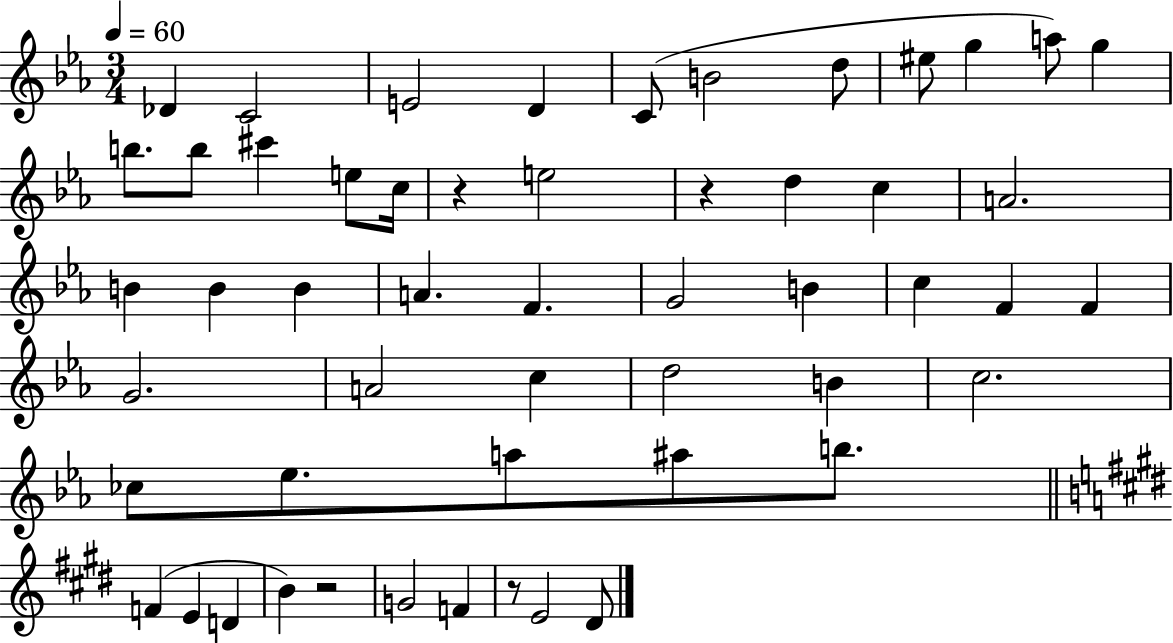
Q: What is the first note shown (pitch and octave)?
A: Db4